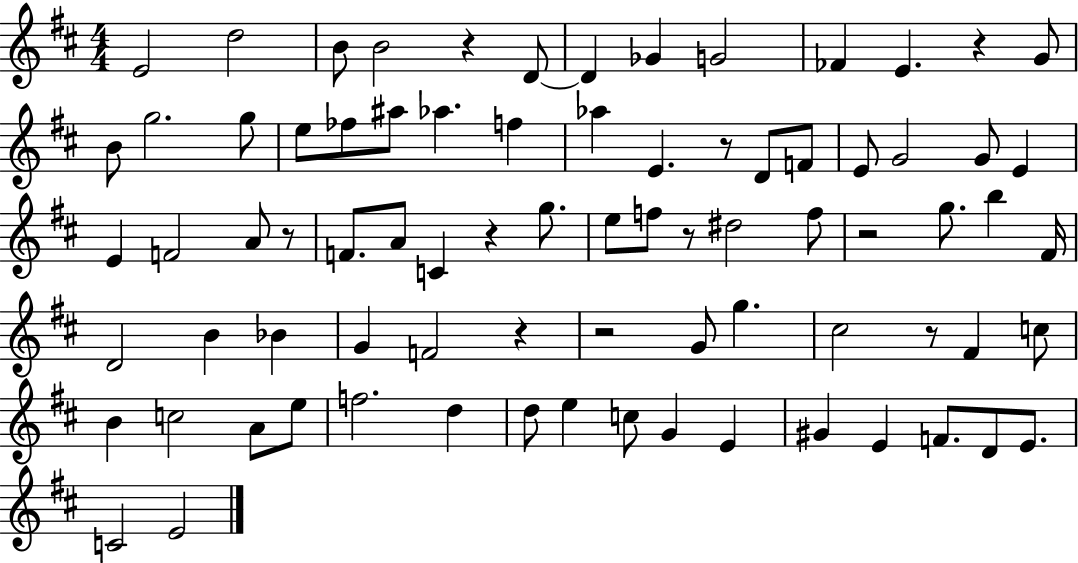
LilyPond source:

{
  \clef treble
  \numericTimeSignature
  \time 4/4
  \key d \major
  e'2 d''2 | b'8 b'2 r4 d'8~ | d'4 ges'4 g'2 | fes'4 e'4. r4 g'8 | \break b'8 g''2. g''8 | e''8 fes''8 ais''8 aes''4. f''4 | aes''4 e'4. r8 d'8 f'8 | e'8 g'2 g'8 e'4 | \break e'4 f'2 a'8 r8 | f'8. a'8 c'4 r4 g''8. | e''8 f''8 r8 dis''2 f''8 | r2 g''8. b''4 fis'16 | \break d'2 b'4 bes'4 | g'4 f'2 r4 | r2 g'8 g''4. | cis''2 r8 fis'4 c''8 | \break b'4 c''2 a'8 e''8 | f''2. d''4 | d''8 e''4 c''8 g'4 e'4 | gis'4 e'4 f'8. d'8 e'8. | \break c'2 e'2 | \bar "|."
}